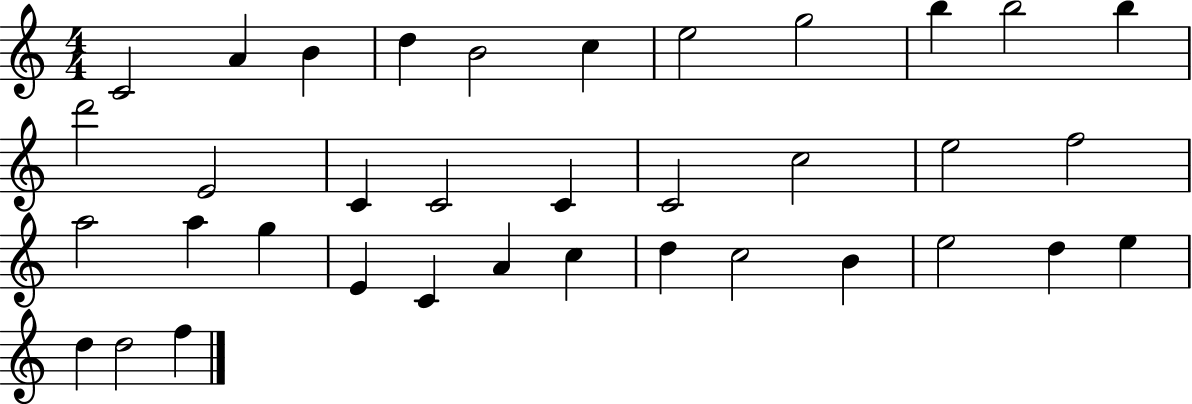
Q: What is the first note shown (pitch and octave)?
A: C4